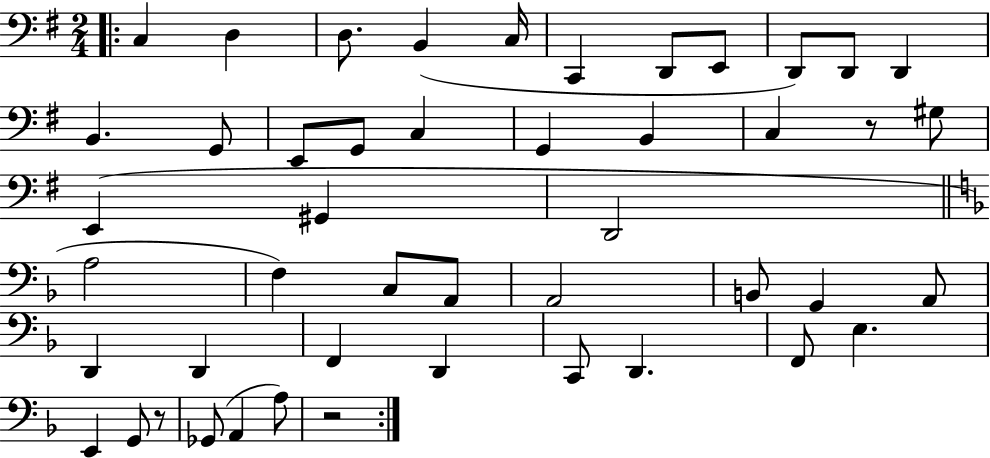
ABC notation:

X:1
T:
M:2/4
L:1/8
K:G clef=bass
|: C,2 D,2 | D,3/2 (B,,2 C,/2 | C,,2 D,, E,, | D,,) D,, D,,2 |
B,,3 G,, | E,, G,, C,2 | G,,2 B,,2 | C,2 z ^G, |
(E,,2 ^G,,2 | D,,4 ||
K:Dm clef=bass
A,4 | F,2) C, A,, | A,,4 | =B,, G,,2 A,, |
D,,2 D,,2 | F,,2 D,,2 | C,, D,,3 | F,, E,3 |
E,,2 G,, z | (_G,, A,,2 A,) | z4 :|